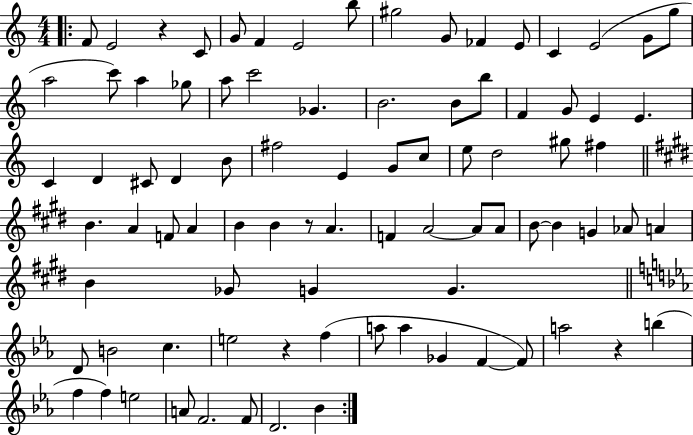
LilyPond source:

{
  \clef treble
  \numericTimeSignature
  \time 4/4
  \key c \major
  \repeat volta 2 { \bar ".|:" f'8 e'2 r4 c'8 | g'8 f'4 e'2 b''8 | gis''2 g'8 fes'4 e'8 | c'4 e'2( g'8 g''8 | \break a''2 c'''8) a''4 ges''8 | a''8 c'''2 ges'4. | b'2. b'8 b''8 | f'4 g'8 e'4 e'4. | \break c'4 d'4 cis'8 d'4 b'8 | fis''2 e'4 g'8 c''8 | e''8 d''2 gis''8 fis''4 | \bar "||" \break \key e \major b'4. a'4 f'8 a'4 | b'4 b'4 r8 a'4. | f'4 a'2~ a'8 a'8 | b'8~ b'4 g'4 aes'8 a'4 | \break b'4 ges'8 g'4 g'4. | \bar "||" \break \key c \minor d'8 b'2 c''4. | e''2 r4 f''4( | a''8 a''4 ges'4 f'4~ f'8) | a''2 r4 b''4( | \break f''4 f''4) e''2 | a'8 f'2. f'8 | d'2. bes'4 | }
}